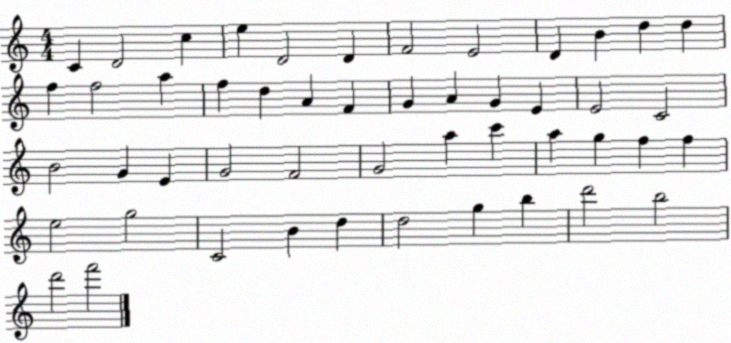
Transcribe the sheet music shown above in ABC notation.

X:1
T:
M:4/4
L:1/8
K:C
C2 D4 c2 | e2 D4 D2 | F4 E4 | D2 B2 d2 d2 |
f2 f4 a2 | f2 d2 A2 F2 | G2 A2 G2 E2 | E4 C4 |
B4 G2 E2 | G4 F4 | G4 a2 c'2 | a2 g2 f2 f2 |
e4 g4 | C4 B2 d2 | d4 g2 b2 | d'4 b4 |
d'4 f'4 |]